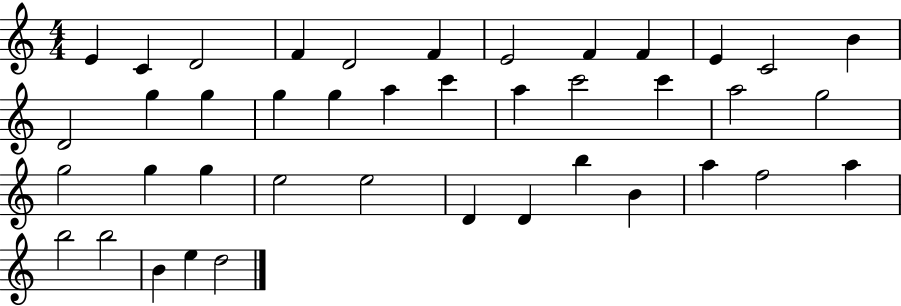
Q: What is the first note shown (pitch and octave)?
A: E4